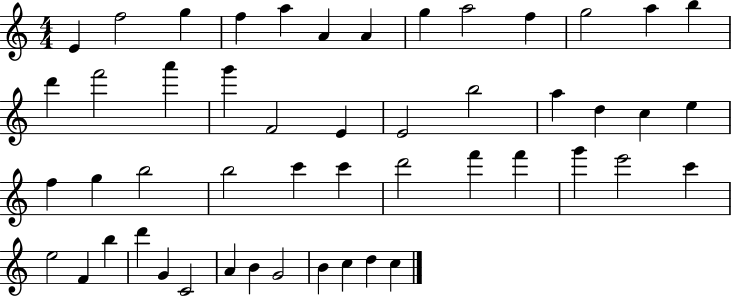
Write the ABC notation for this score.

X:1
T:
M:4/4
L:1/8
K:C
E2 f4 g2 | f2 a2 A2 A2 | g2 a4 f2 | g4 a2 b2 |
d'2 f'4 a'2 | g'2 F4 E2 | E4 b4 | a2 d2 c2 e2 |
f2 g2 b4 | b4 c'2 c'2 | d'4 f'2 f'2 | g'2 e'4 c'2 |
e4 F2 b2 | d'2 G2 C4 | A2 B2 G4 | B2 c2 d2 c2 |]